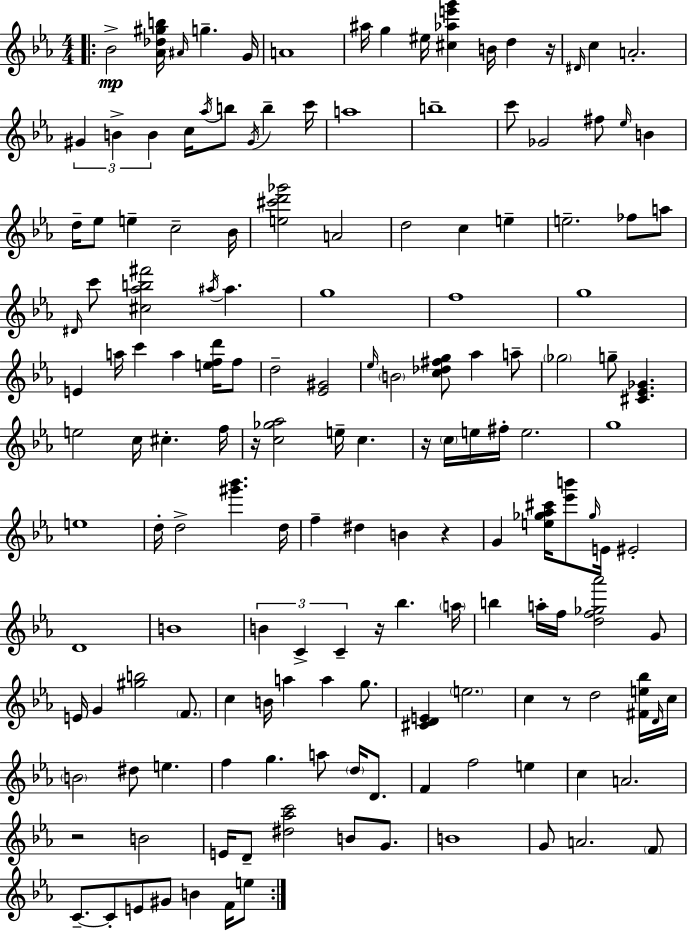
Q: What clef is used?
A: treble